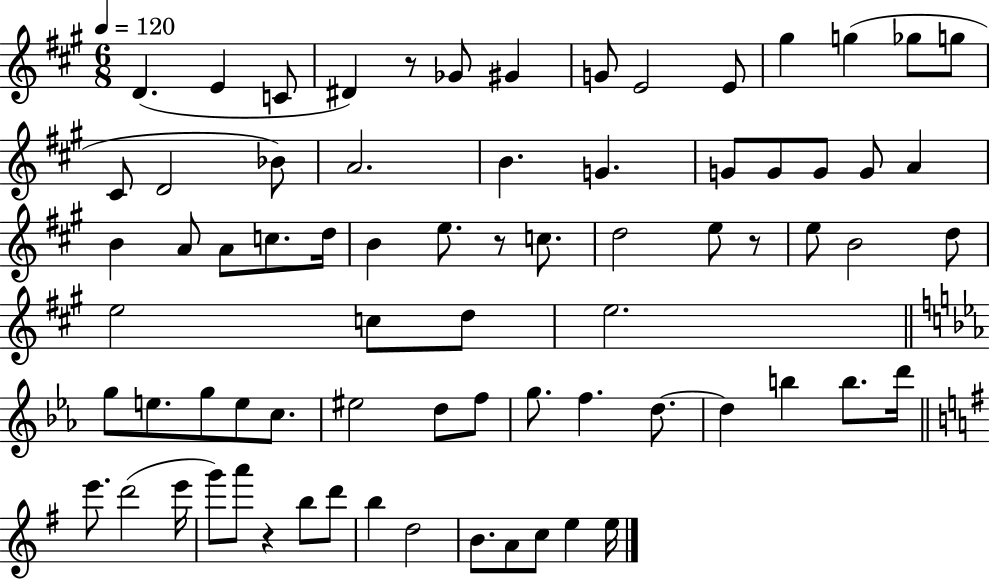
D4/q. E4/q C4/e D#4/q R/e Gb4/e G#4/q G4/e E4/h E4/e G#5/q G5/q Gb5/e G5/e C#4/e D4/h Bb4/e A4/h. B4/q. G4/q. G4/e G4/e G4/e G4/e A4/q B4/q A4/e A4/e C5/e. D5/s B4/q E5/e. R/e C5/e. D5/h E5/e R/e E5/e B4/h D5/e E5/h C5/e D5/e E5/h. G5/e E5/e. G5/e E5/e C5/e. E#5/h D5/e F5/e G5/e. F5/q. D5/e. D5/q B5/q B5/e. D6/s E6/e. D6/h E6/s G6/e A6/e R/q B5/e D6/e B5/q D5/h B4/e. A4/e C5/e E5/q E5/s